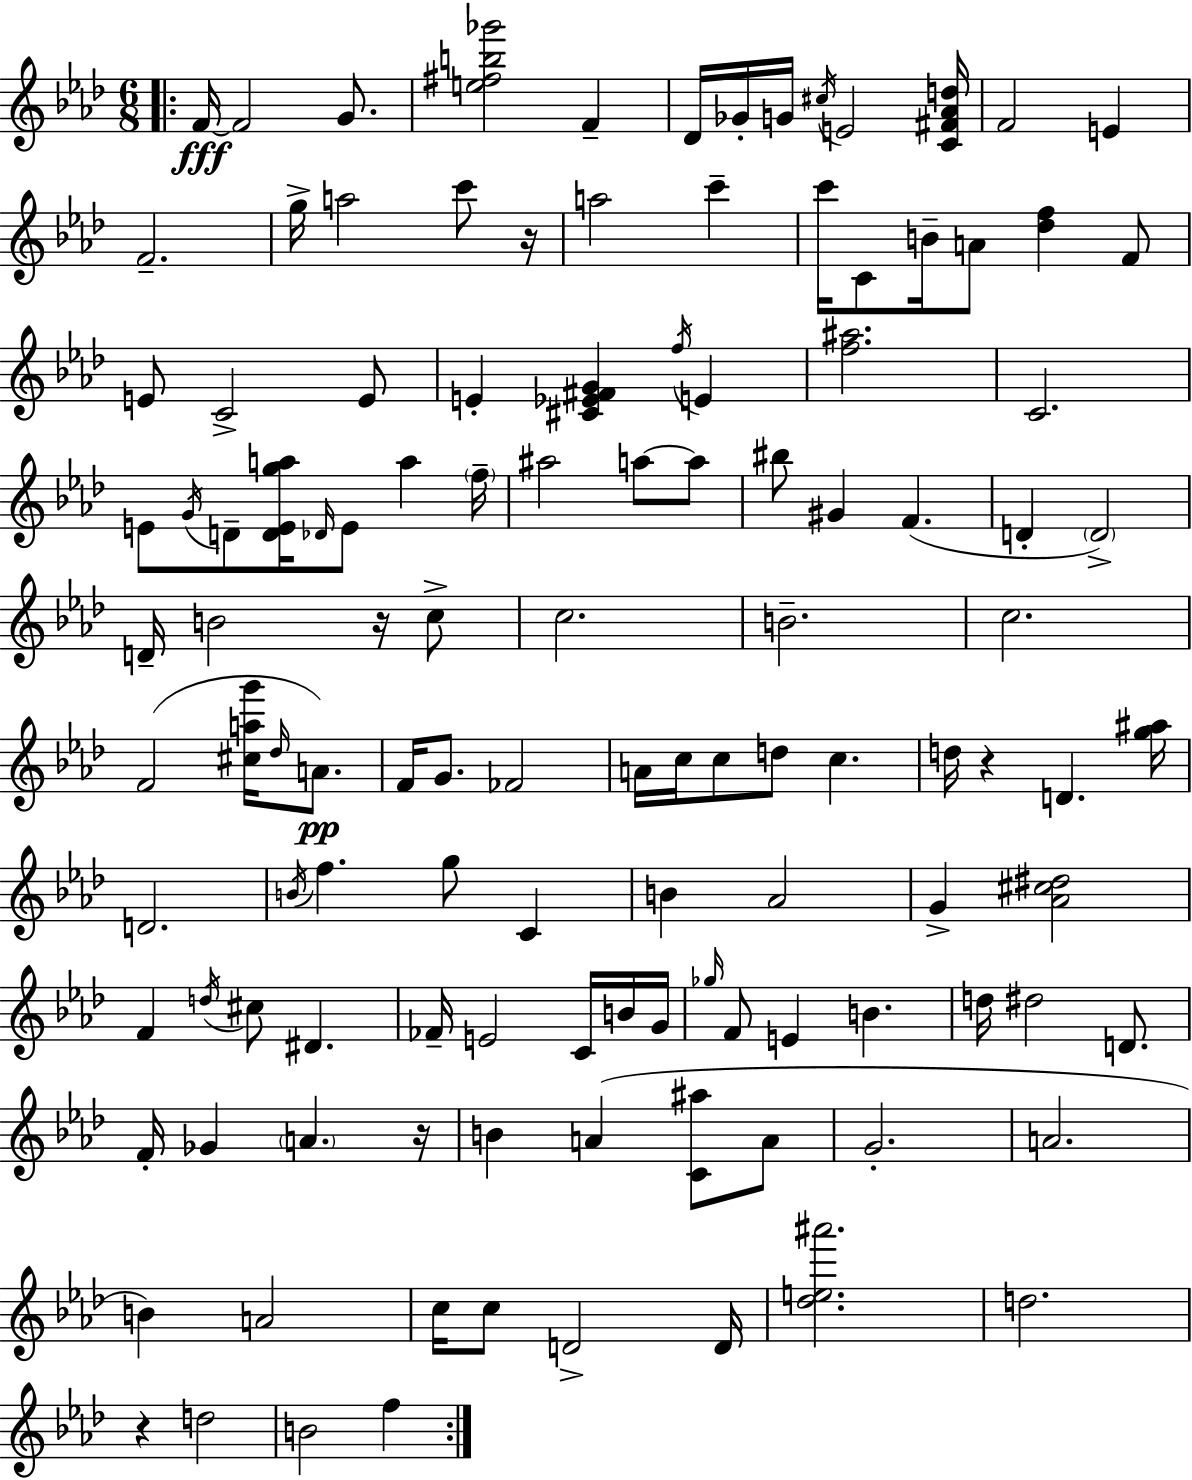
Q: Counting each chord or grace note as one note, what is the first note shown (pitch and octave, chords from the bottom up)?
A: F4